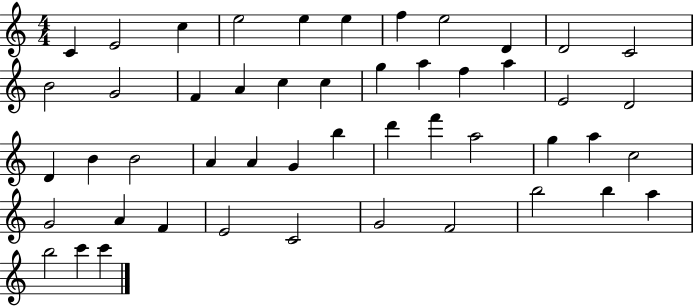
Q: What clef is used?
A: treble